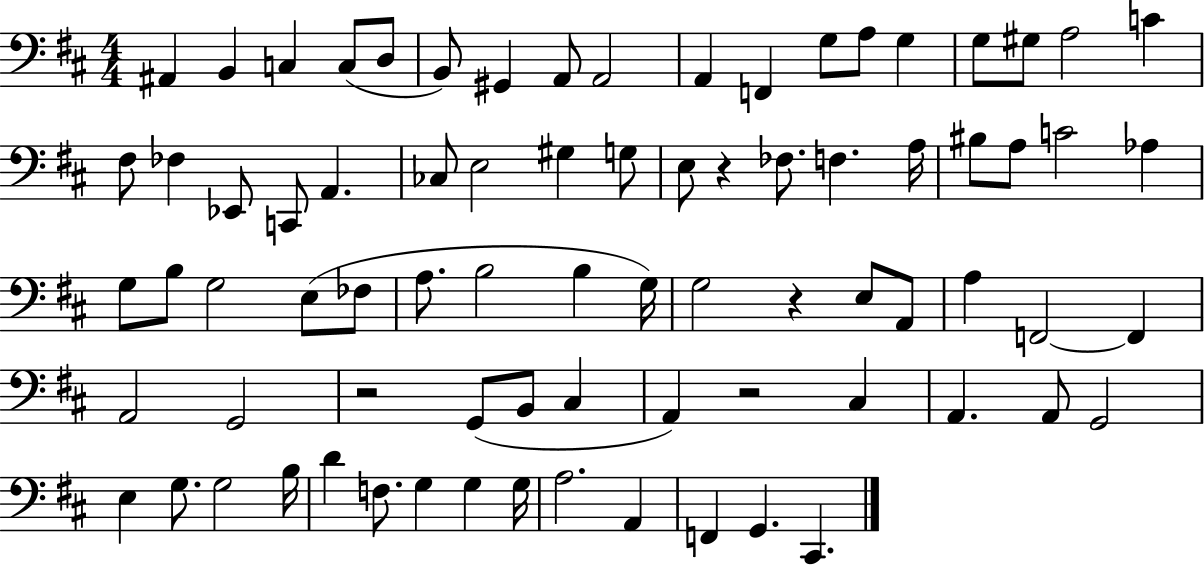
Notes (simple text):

A#2/q B2/q C3/q C3/e D3/e B2/e G#2/q A2/e A2/h A2/q F2/q G3/e A3/e G3/q G3/e G#3/e A3/h C4/q F#3/e Fb3/q Eb2/e C2/e A2/q. Cb3/e E3/h G#3/q G3/e E3/e R/q Fb3/e. F3/q. A3/s B#3/e A3/e C4/h Ab3/q G3/e B3/e G3/h E3/e Fb3/e A3/e. B3/h B3/q G3/s G3/h R/q E3/e A2/e A3/q F2/h F2/q A2/h G2/h R/h G2/e B2/e C#3/q A2/q R/h C#3/q A2/q. A2/e G2/h E3/q G3/e. G3/h B3/s D4/q F3/e. G3/q G3/q G3/s A3/h. A2/q F2/q G2/q. C#2/q.